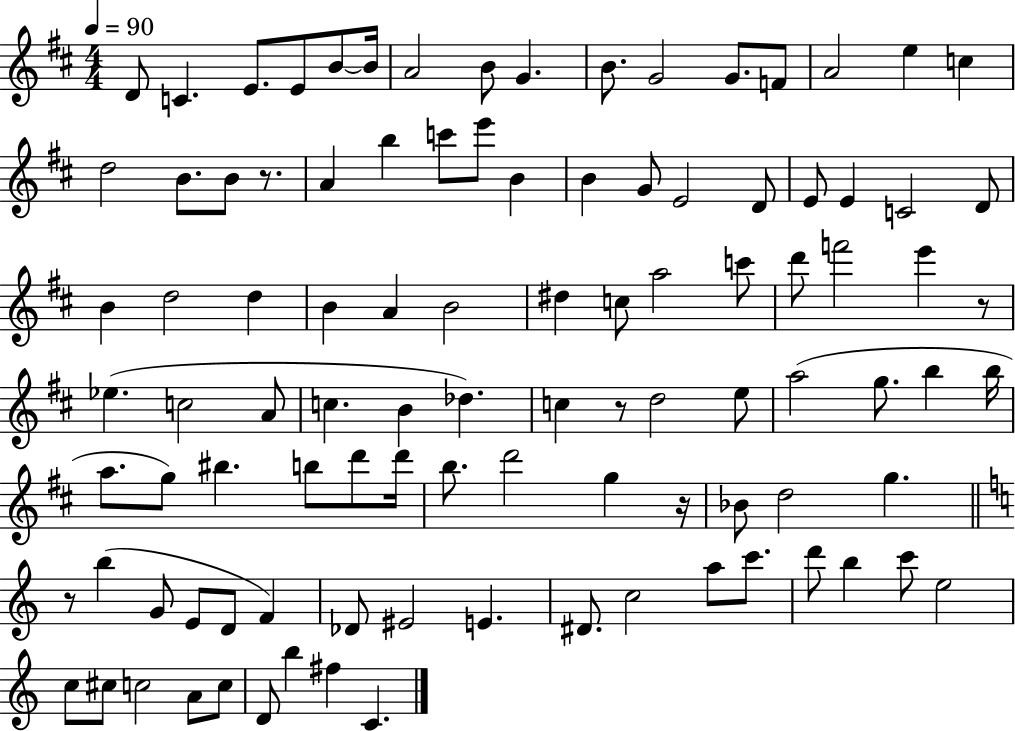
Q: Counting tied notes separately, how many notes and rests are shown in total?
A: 100